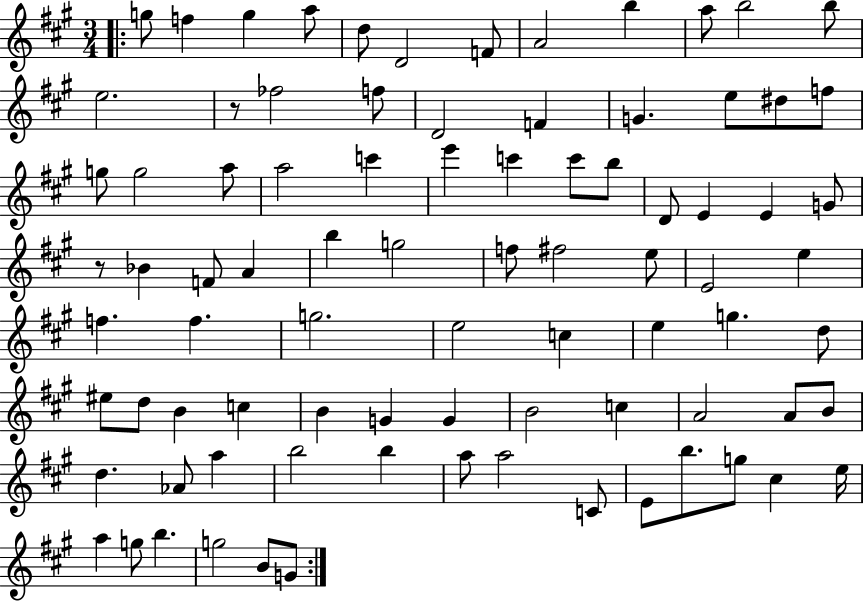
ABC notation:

X:1
T:
M:3/4
L:1/8
K:A
|: =g =f2 =g2 a | d D4 =F | A4 b2 | a b4 b |
e6 | z _f4 =f | D4 =F2 | =G3 e ^d =f |
=g =g4 a | a4 =c'2 | e'2 =c'2 =c' b | D E2 E2 =G |
z _B2 =F A2 | b2 =g4 | =f ^f4 e | E4 e2 |
=f3 =f3 | =g6 | e4 =c2 | e2 =g3 d |
^e d B2 =c2 | B2 =G2 =G2 | B4 =c2 | A4 A B |
d3 _A =a2 | b4 b2 | a a4 =C | E b3/2 =g c2 e/2 |
a2 =g b3 | =g4 B =G :|